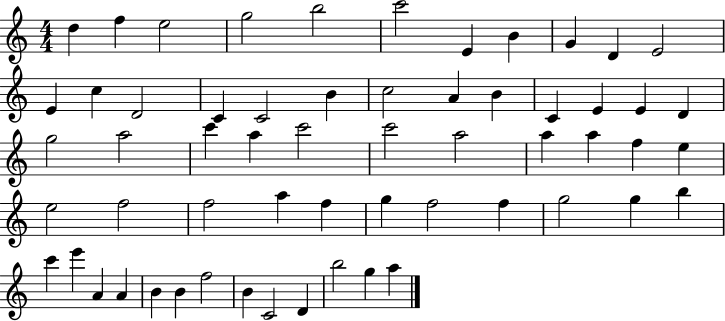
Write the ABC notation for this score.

X:1
T:
M:4/4
L:1/8
K:C
d2 f2 e4 | g4 b4 | c'4 E2 B2 | G2 D2 E4 |
E2 c2 D4 | C2 C4 B2 | c4 A2 B2 | C2 E2 E2 D2 |
g4 a4 | c'2 a2 c'4 | c'4 a4 | a2 a2 f2 e2 |
e4 f4 | f4 a2 f2 | g2 f4 f2 | g4 g2 b2 |
c'2 e'2 A2 A2 | B2 B2 f4 | B2 C4 D2 | b4 g2 a2 |]